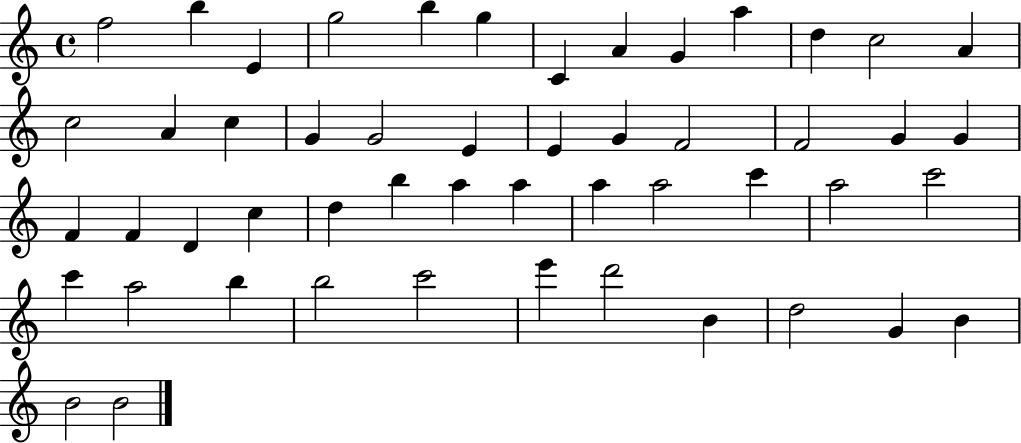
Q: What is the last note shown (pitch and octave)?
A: B4